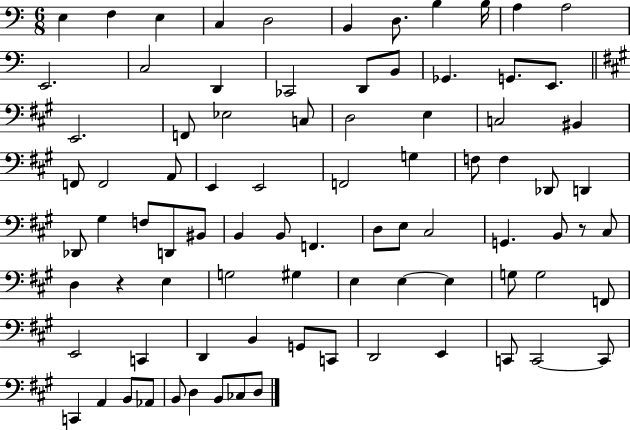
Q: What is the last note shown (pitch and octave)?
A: D3